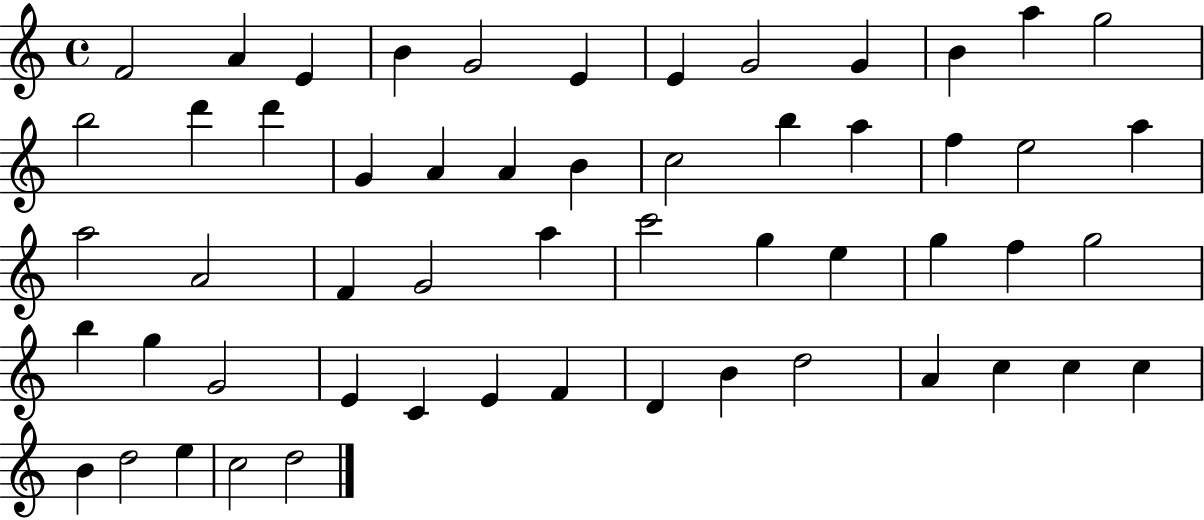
{
  \clef treble
  \time 4/4
  \defaultTimeSignature
  \key c \major
  f'2 a'4 e'4 | b'4 g'2 e'4 | e'4 g'2 g'4 | b'4 a''4 g''2 | \break b''2 d'''4 d'''4 | g'4 a'4 a'4 b'4 | c''2 b''4 a''4 | f''4 e''2 a''4 | \break a''2 a'2 | f'4 g'2 a''4 | c'''2 g''4 e''4 | g''4 f''4 g''2 | \break b''4 g''4 g'2 | e'4 c'4 e'4 f'4 | d'4 b'4 d''2 | a'4 c''4 c''4 c''4 | \break b'4 d''2 e''4 | c''2 d''2 | \bar "|."
}